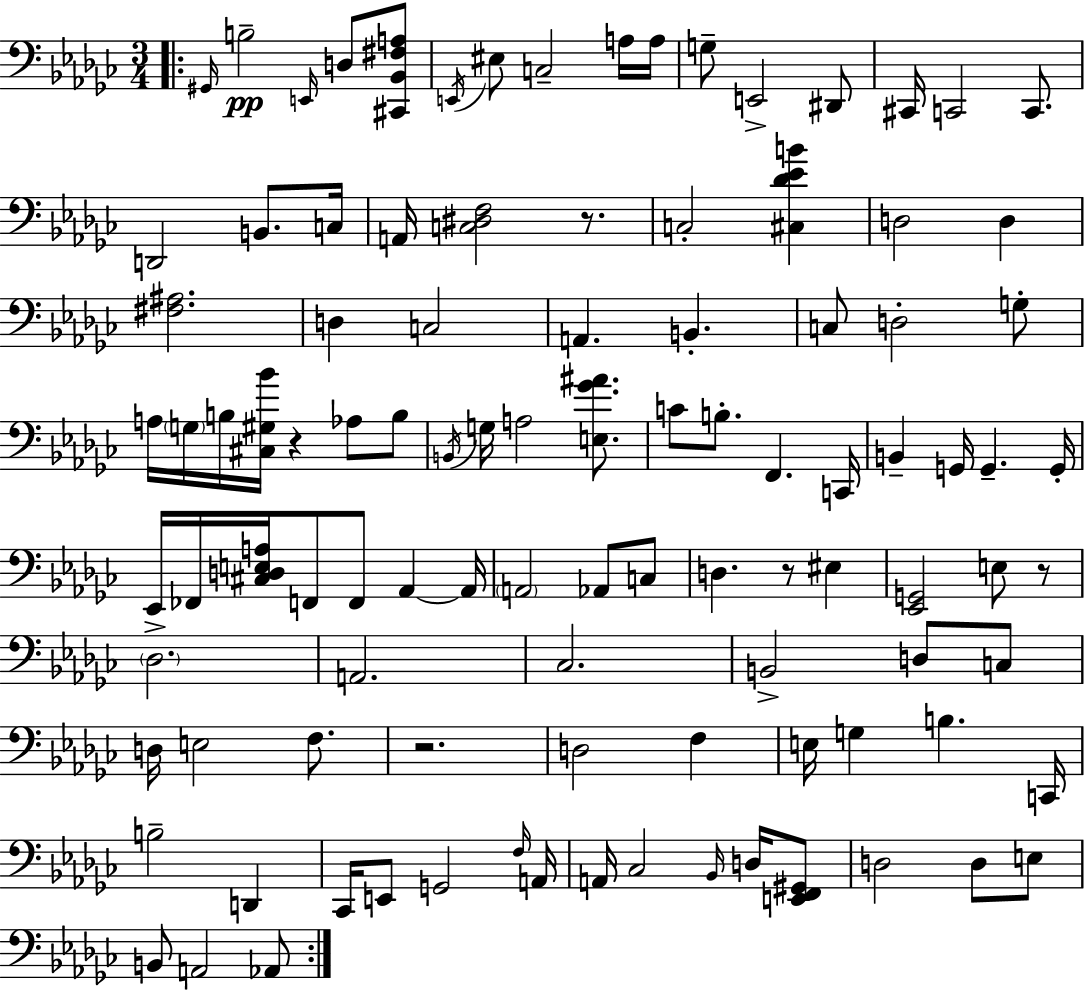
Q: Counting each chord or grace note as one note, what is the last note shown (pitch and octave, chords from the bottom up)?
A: Ab2